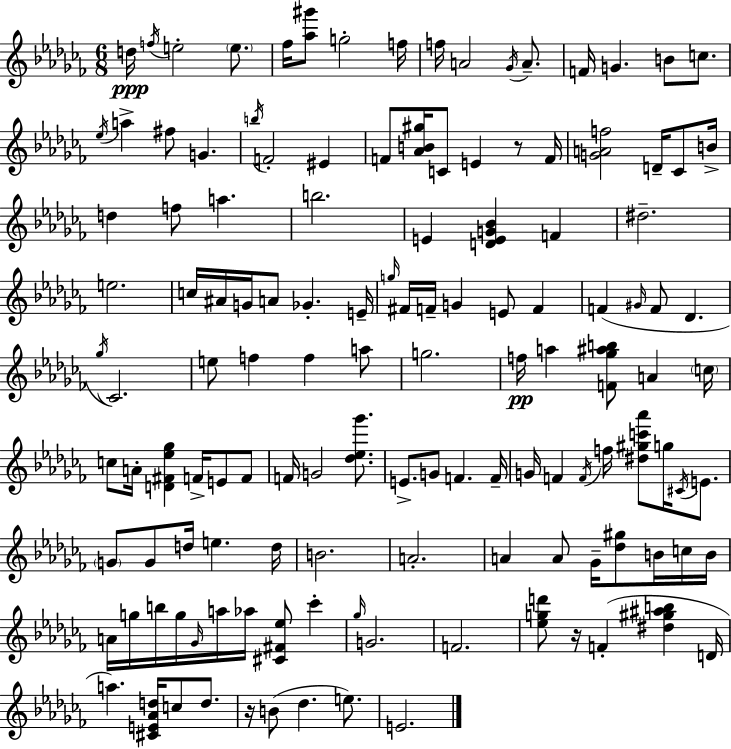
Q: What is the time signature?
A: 6/8